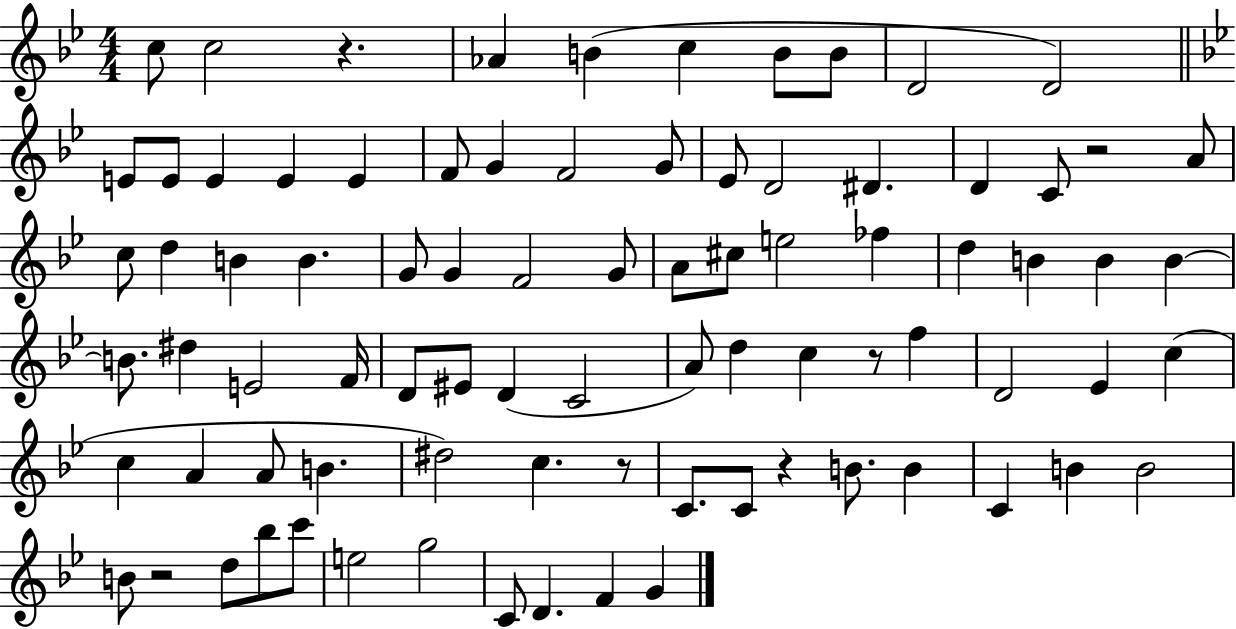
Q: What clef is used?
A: treble